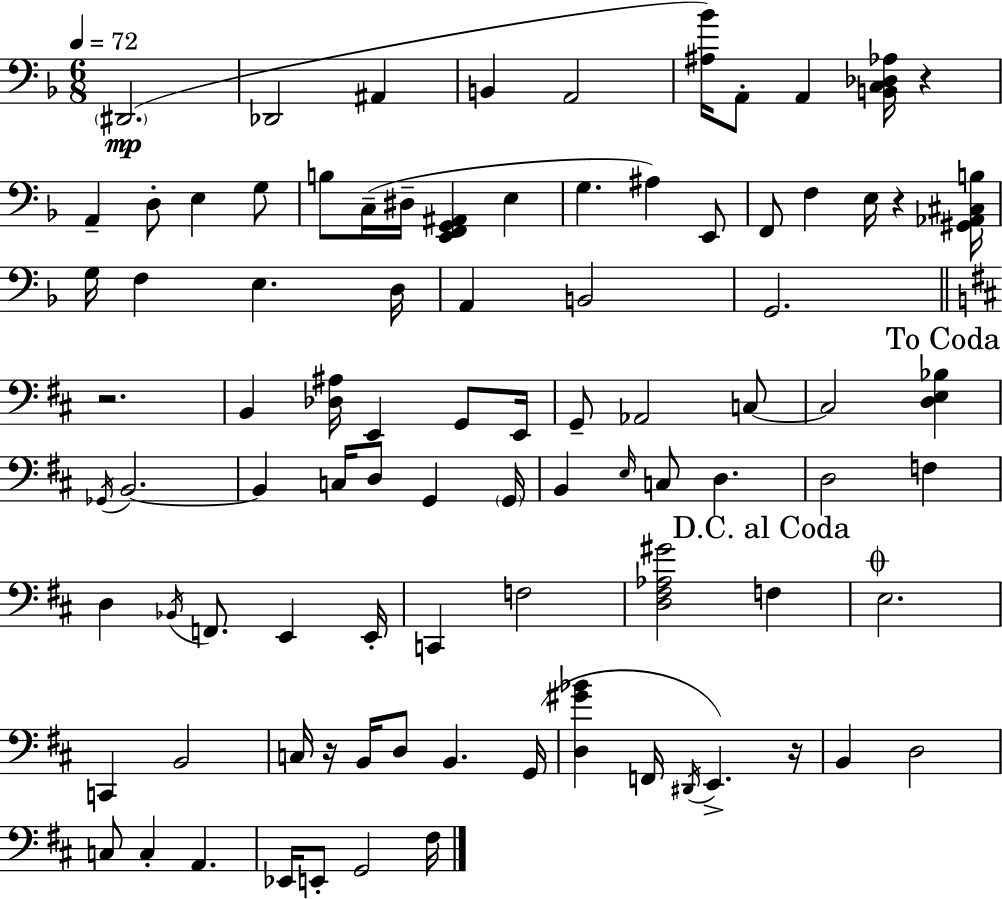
{
  \clef bass
  \numericTimeSignature
  \time 6/8
  \key d \minor
  \tempo 4 = 72
  \parenthesize dis,2.(\mp | des,2 ais,4 | b,4 a,2 | <ais bes'>16) a,8-. a,4 <b, c des aes>16 r4 | \break a,4-- d8-. e4 g8 | b8 c16--( dis16-- <e, f, g, ais,>4 e4 | g4. ais4) e,8 | f,8 f4 e16 r4 <gis, aes, cis b>16 | \break g16 f4 e4. d16 | a,4 b,2 | g,2. | \bar "||" \break \key b \minor r2. | b,4 <des ais>16 e,4 g,8 e,16 | g,8-- aes,2 c8~ | c2 <d e bes>4 | \break \once \override Score.RehearsalMark.break-visibility = #begin-of-line-invisible \once \override Score.RehearsalMark.self-alignment-X = #RIGHT \mark "To Coda" \acciaccatura { ges,16 } b,2.~ | b,4 c16 d8 g,4 \parenthesize g,16 | b,4 \grace { e16 } c8 d4. | d2 f4 | \break d4 \acciaccatura { bes,16 } f,8. e,4 e,16-. | c,4 f2 | <d fis aes gis'>2 f4 | \once \override Score.RehearsalMark.break-visibility = #begin-of-line-invisible \once \override Score.RehearsalMark.self-alignment-X = #RIGHT \mark "D.C. al Coda" <>^\markup { \musicglyph "scripts.coda" } e2. | \break c,4 b,2 | c16 r16 b,16 d8 b,4. g,16( | <d gis' bes'>4 f,16 \acciaccatura { dis,16 }) e,4.-> r16 | b,4 d2 | \break c8 c4-. a,4. | ees,16 e,8-. g,2 fis16 | \bar "|."
}